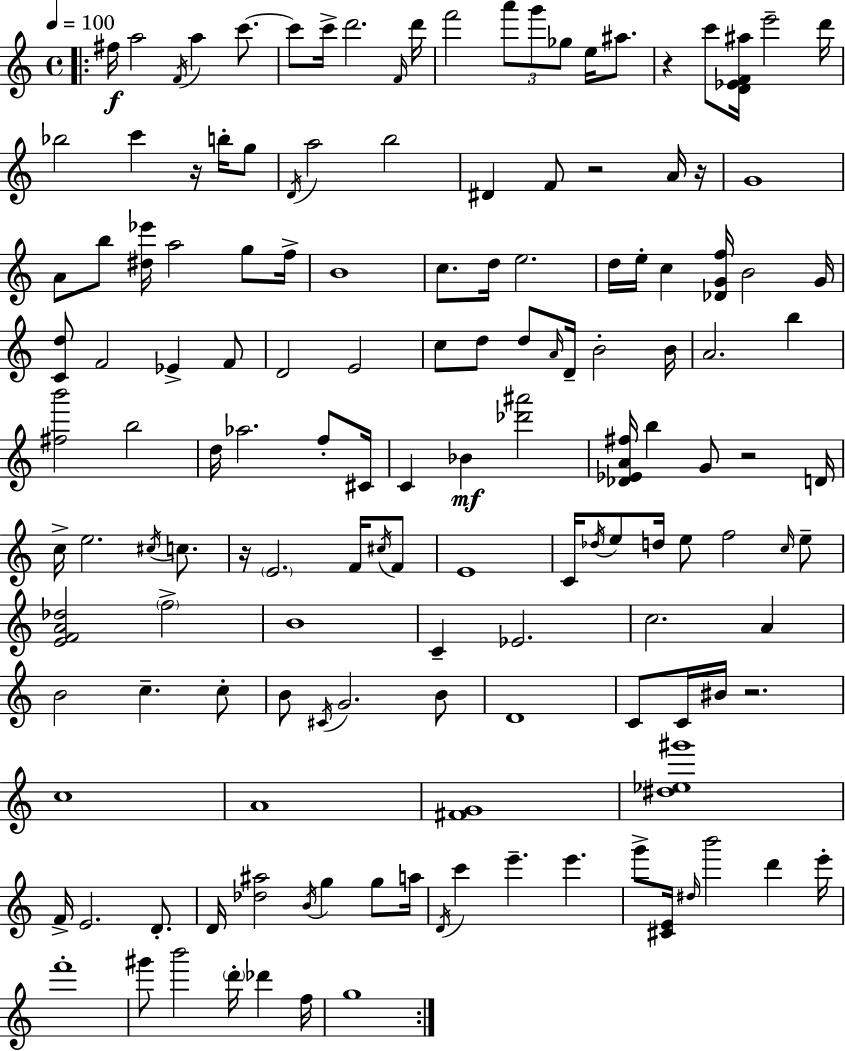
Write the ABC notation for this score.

X:1
T:
M:C
L:1/8
Q:1/4=100
K:Am
|: !f!^f/2 a4 {/=F/2} a2 c'3/2- | c' !accent!c'/2 d'6 {F/2} d'/2 | f'4 (3a' g' _g e/2 ^a3/2 | z2 c' [D_EF^a]/2 !tenuto!=e'4 d'/2 |
_b4 c'2 z/2 .=b/2 g | {/D/2} a4 b4 | ^D2 F z4 A/2 z/2 | G8 |
A b [^d_e']/2 a4 g !accent!f/2 | B8 | c3/2 d/2 e6 | d/2 .e/2 c2 [_DGf]/2 B4 G/2 |
[Cd] F4 !accent!_E2 F | D4 E4 | c d d {A/2} !tenuto!D/2 .B4 B/2 | A6 b2 |
[^fb']4 b4 | d/2 _a6 .f ^C/2 | C2 !mf!_B2 [_d'^a']4 | [_D_EA^f]/2 b2 G z4 =D/2 |
!accent!c/2 e6 {/^c/2} =c3/2 | z/2 E6 F/2 {/^c/2} F | E8 | C/2 {/_d/2} e =d/2 e f4 {c/2} !tenuto!e |
[EFA_d]4 !accent!f4 | B8 | !tenuto!C2 _E6 | c6 A2 |
B4 !tenuto!c3 .c | B {/^C/2} G6 B | D8 | C C/2 ^B/2 z6 |
c8 | A8 | [^FG]8 | [^d_e^g']8 |
!accent!F/2 E6 .D3/2 | D/2 [_d^a]4 {/B/2} g2 g =a/2 | {/D/2} c'2 !tenuto!e'3 e'3 | !accent!g' [^CE]/2 {^d/2} b'4 =d'2 .e'/2 |
.f'8 | ^g' b'4 .d'/2 _d'2 f/2 | g8 :|